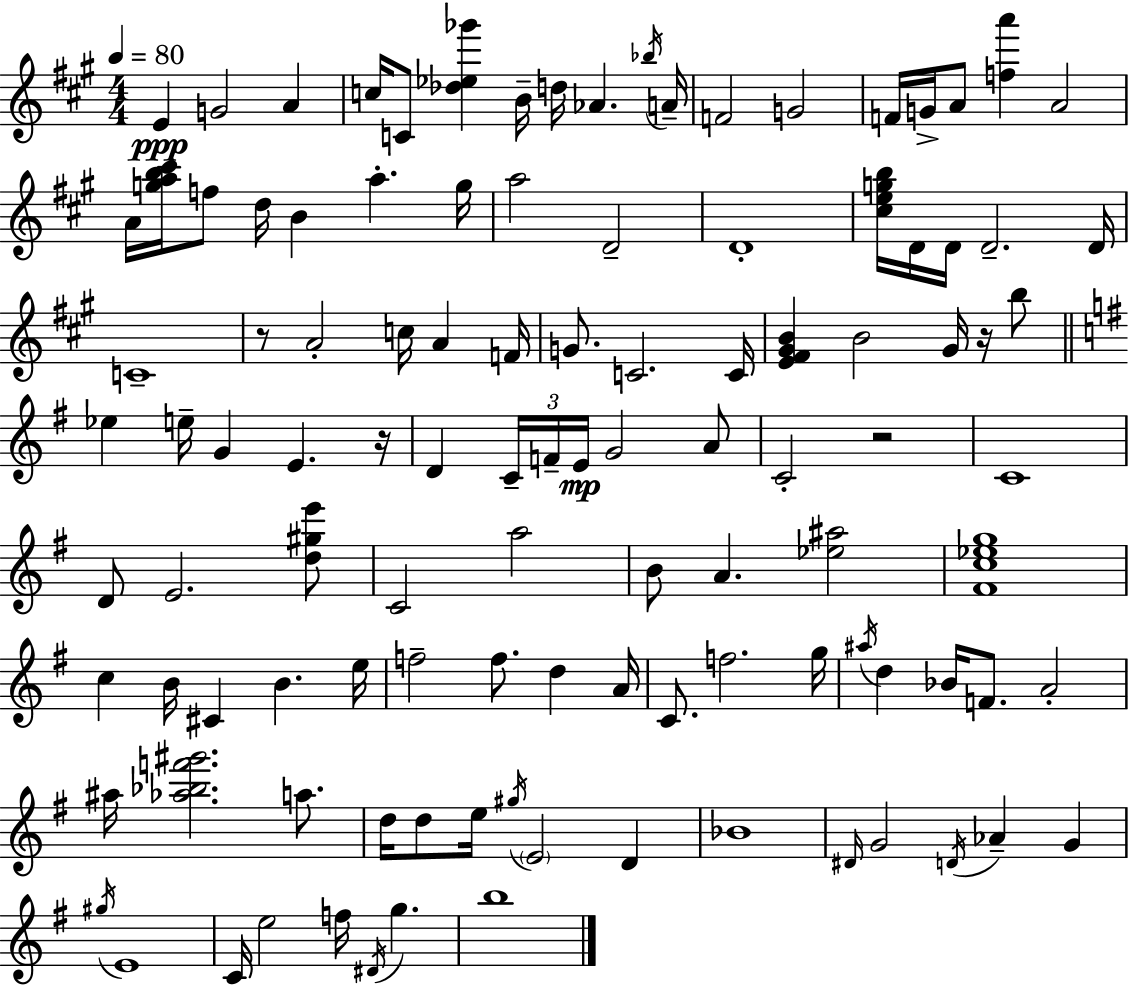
E4/q G4/h A4/q C5/s C4/e [Db5,Eb5,Gb6]/q B4/s D5/s Ab4/q. {Bb5/s} A4/s F4/h G4/h F4/s G4/s A4/e [F5,A6]/q A4/h A4/s [G5,A5,B5,C#6]/s F5/e D5/s B4/q A5/q. G5/s A5/h D4/h D4/w [C#5,E5,G5,B5]/s D4/s D4/s D4/h. D4/s C4/w R/e A4/h C5/s A4/q F4/s G4/e. C4/h. C4/s [E4,F#4,G#4,B4]/q B4/h G#4/s R/s B5/e Eb5/q E5/s G4/q E4/q. R/s D4/q 3(C4/s F4/s E4/s) G4/h A4/e C4/h R/h C4/w D4/e E4/h. [D5,G#5,E6]/e C4/h A5/h B4/e A4/q. [Eb5,A#5]/h [F#4,C5,Eb5,G5]/w C5/q B4/s C#4/q B4/q. E5/s F5/h F5/e. D5/q A4/s C4/e. F5/h. G5/s {A#5/s} D5/q Bb4/s F4/e. A4/h A#5/s [Ab5,Bb5,F6,G#6]/h. A5/e. D5/s D5/e E5/s {G#5/s} E4/h D4/q Bb4/w {D#4/s} G4/h {D4/s} Ab4/q G4/q {G#5/s} E4/w C4/s E5/h F5/s {D#4/s} G5/q. B5/w